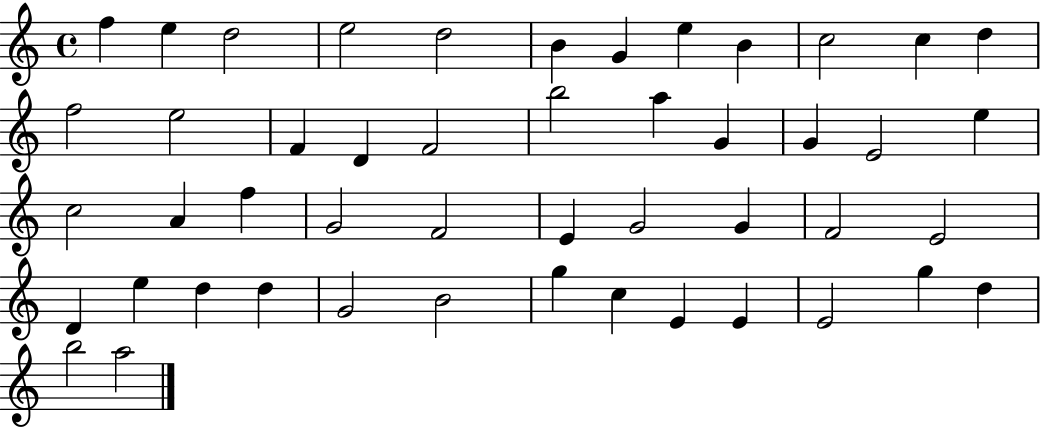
F5/q E5/q D5/h E5/h D5/h B4/q G4/q E5/q B4/q C5/h C5/q D5/q F5/h E5/h F4/q D4/q F4/h B5/h A5/q G4/q G4/q E4/h E5/q C5/h A4/q F5/q G4/h F4/h E4/q G4/h G4/q F4/h E4/h D4/q E5/q D5/q D5/q G4/h B4/h G5/q C5/q E4/q E4/q E4/h G5/q D5/q B5/h A5/h